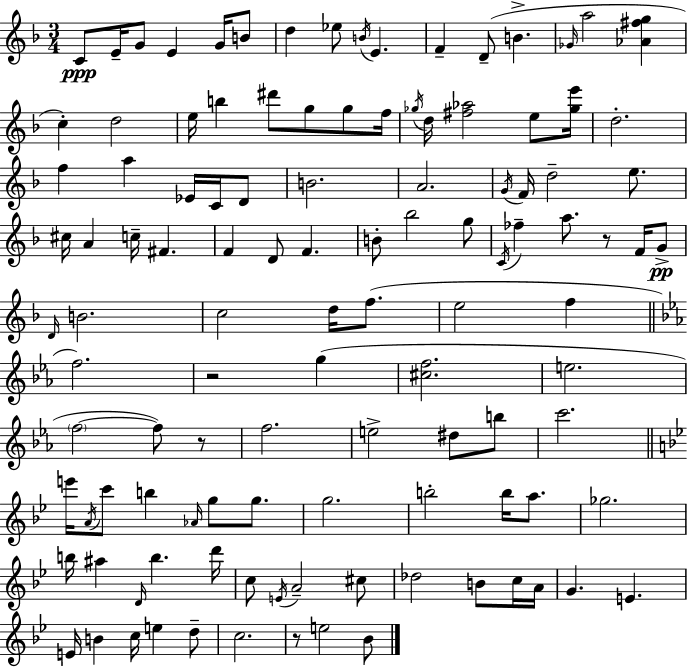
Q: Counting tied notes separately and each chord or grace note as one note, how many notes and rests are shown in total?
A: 113